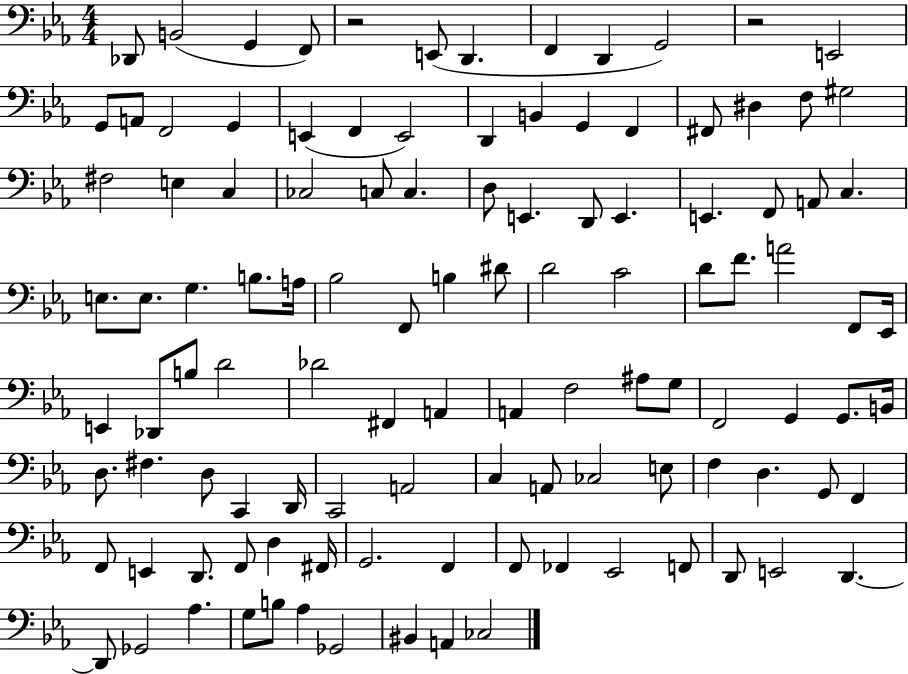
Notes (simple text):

Db2/e B2/h G2/q F2/e R/h E2/e D2/q. F2/q D2/q G2/h R/h E2/h G2/e A2/e F2/h G2/q E2/q F2/q E2/h D2/q B2/q G2/q F2/q F#2/e D#3/q F3/e G#3/h F#3/h E3/q C3/q Cb3/h C3/e C3/q. D3/e E2/q. D2/e E2/q. E2/q. F2/e A2/e C3/q. E3/e. E3/e. G3/q. B3/e. A3/s Bb3/h F2/e B3/q D#4/e D4/h C4/h D4/e F4/e. A4/h F2/e Eb2/s E2/q Db2/e B3/e D4/h Db4/h F#2/q A2/q A2/q F3/h A#3/e G3/e F2/h G2/q G2/e. B2/s D3/e. F#3/q. D3/e C2/q D2/s C2/h A2/h C3/q A2/e Cb3/h E3/e F3/q D3/q. G2/e F2/q F2/e E2/q D2/e. F2/e D3/q F#2/s G2/h. F2/q F2/e Fb2/q Eb2/h F2/e D2/e E2/h D2/q. D2/e Gb2/h Ab3/q. G3/e B3/e Ab3/q Gb2/h B#2/q A2/q Cb3/h